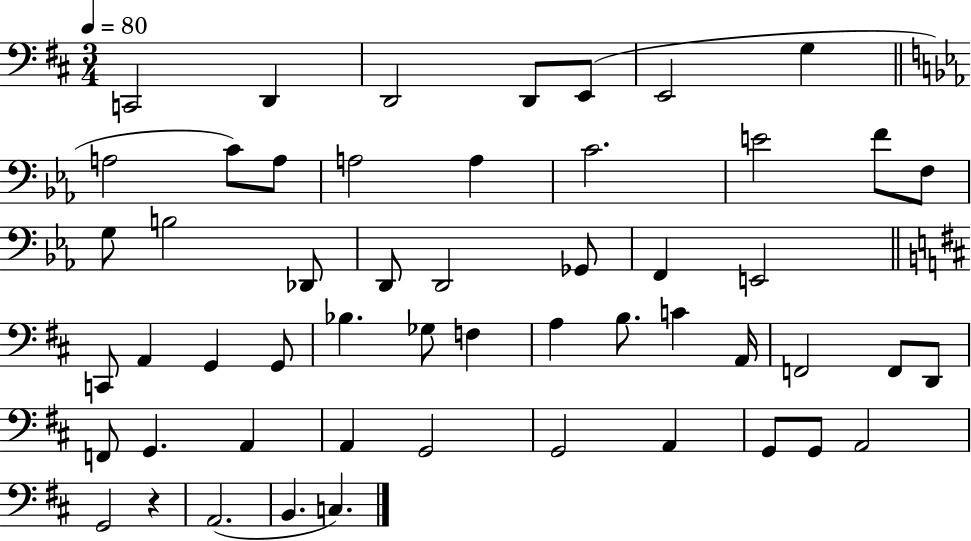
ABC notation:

X:1
T:
M:3/4
L:1/8
Q:1/4=80
K:D clef=bass
=C,,4 D,,2 | D,,4 D,, (E,, | E,,4 G,2 ||
K:Eb clef=bass
=A,4 C) =A, | =A,4 =A,2 | C6 | =E4 F F, |
G, =B,4 _D,, | D,, D,,4 _G,, | F,,2 =E,,4 ||
K:Bm clef=bass
=C,, A,,2 G,,2 G,, | _B,3 _G, =F,2 | A,2 B,3/2 =C2 A,,/2 | =F,,4 =F,, D,, |
=F,, G,,3 A,,2 | A,,2 G,,4 | G,,4 A,,2 | G,, G,, A,,4 |
G,,4 z2 | (A,,6 | B,,3 =C,3) |]